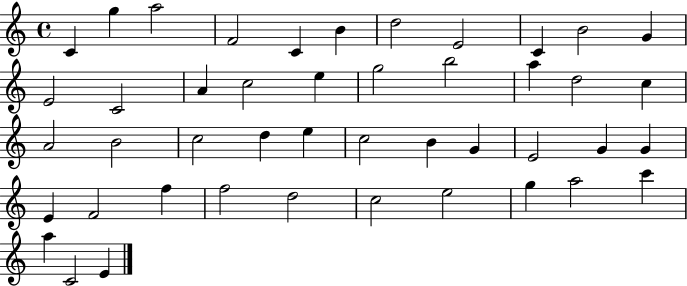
X:1
T:
M:C
L:1/8
K:C
C2 g2 a4 | F4 C2 B2 | d4 E4 | C2 B4 G2 |
E4 C4 | A2 c4 e2 | g4 b4 | a2 d4 c2 |
A4 B4 | c4 d2 e2 | c4 B2 G2 | E4 G2 G2 |
E2 F4 f2 | f4 d4 | c4 e4 | g2 a4 c'2 |
a2 C4 E2 |]